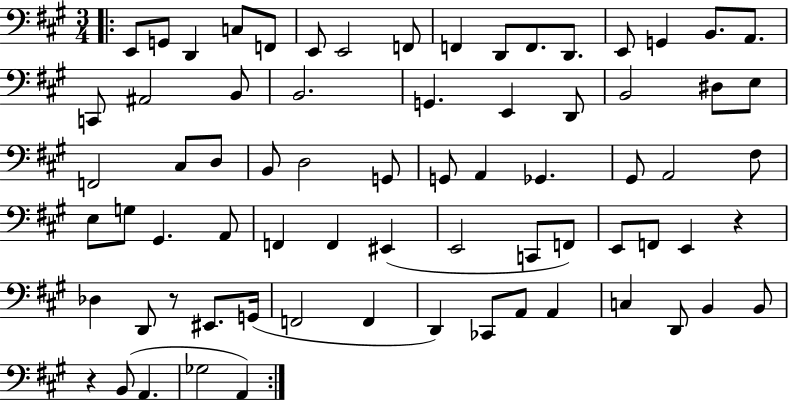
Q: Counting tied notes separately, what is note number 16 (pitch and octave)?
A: A2